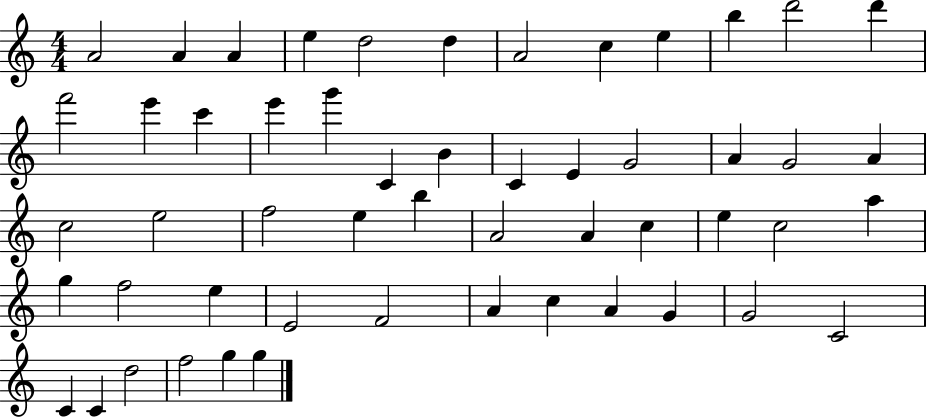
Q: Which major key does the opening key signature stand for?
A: C major